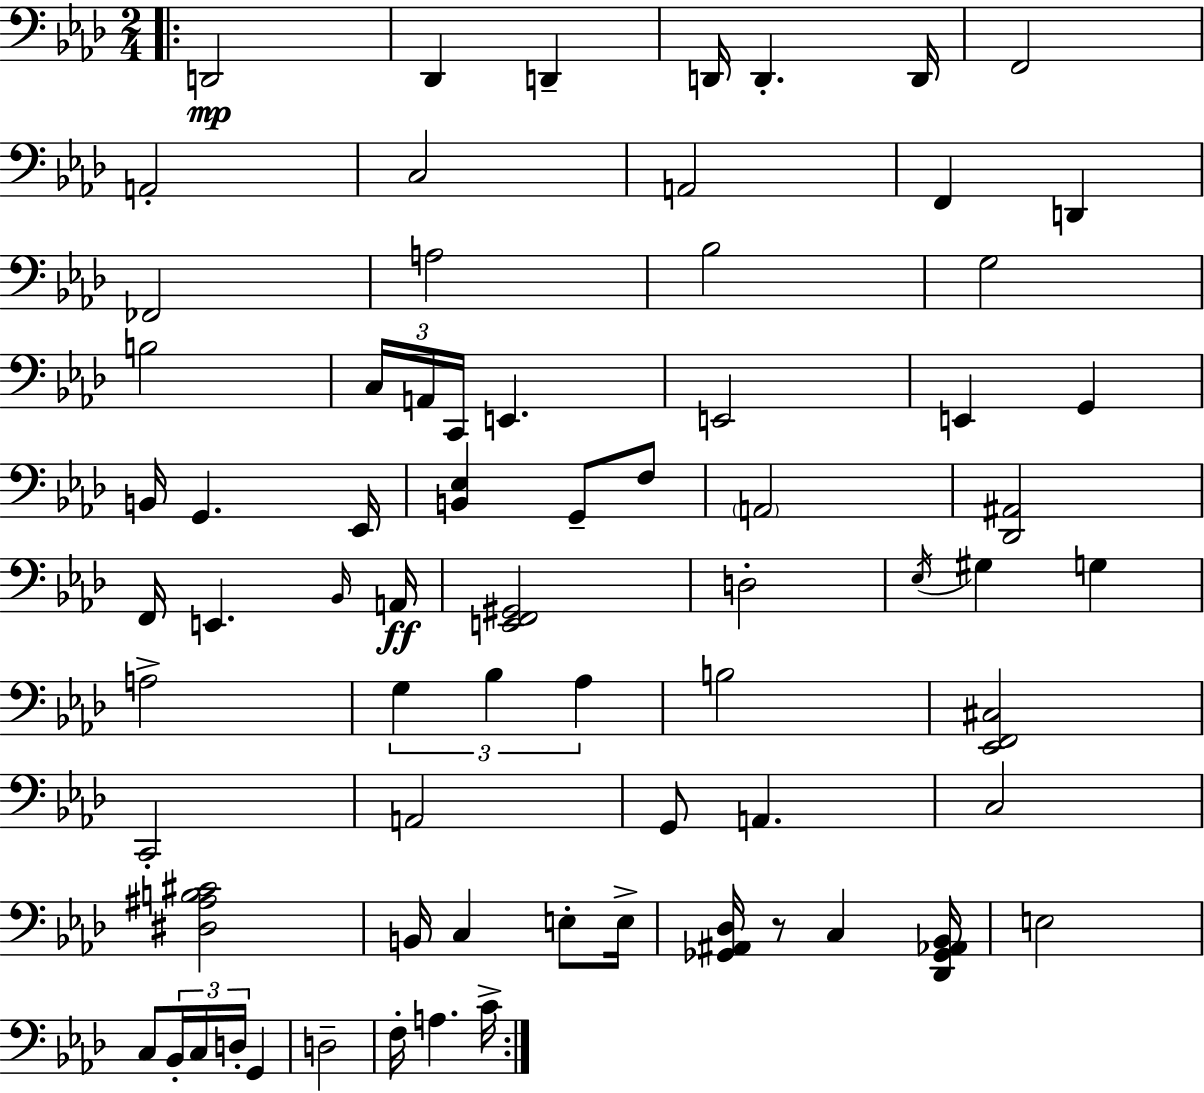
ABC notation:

X:1
T:
M:2/4
L:1/8
K:Ab clef=bass
|: !mp!=D,,4 | D,,2 !tenuto!=D,,2 | =D,,/2 .=D,,3 =D,,/2 | F,,4 |
.=A,,4 | C,4 | =A,,4 | F,,2 =D,,2 |
_F,,4 | =A,4 | B,4 | G,4 |
=B,4 | (3C,/2 =A,,/2 C,,/2 =E,,3 | =E,,4 | =E,,2 G,,2 |
=B,,/2 G,,3 E,,/2 | [=B,,E,]2 !tenuto!G,, F, | =A,,4 | [D,,^A,,]4 |
F,,/2 =E,,3 {B,,/2} !ff!=A,,/2 | [=E,,F,,^G,,]4 | .=D,4 | {/E,/2} ^G,2 =G,2 |
!accent!=A,4 | (3G,2 B,2 A,2 | =B,4 | [E,,F,,^C,]4 |
.C,,4 | =A,,4 | G,, =A,,3 | C,4 |
[^D,^A,=B,^C]4 | =B,,/2 C,2 .=E, !accent!=E,/2 | [_G,,^A,,D,]/2 z C,2 [D,,_G,,_A,,B,,]/2 | =E,4 |
C, (3.B,,/2 C,/2 .=D,/2 G,,2 | !tenuto!=D,4 | .F,/2 =A,3 !accent!C/2 :|